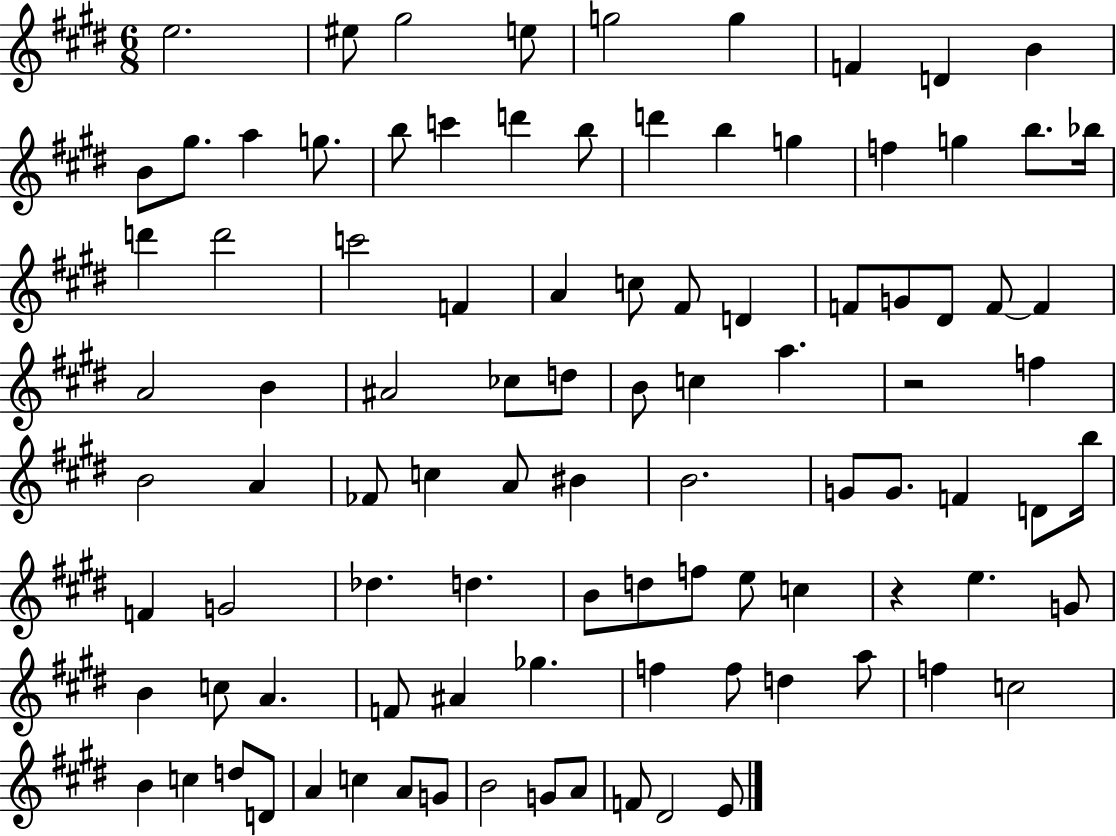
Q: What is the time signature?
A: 6/8